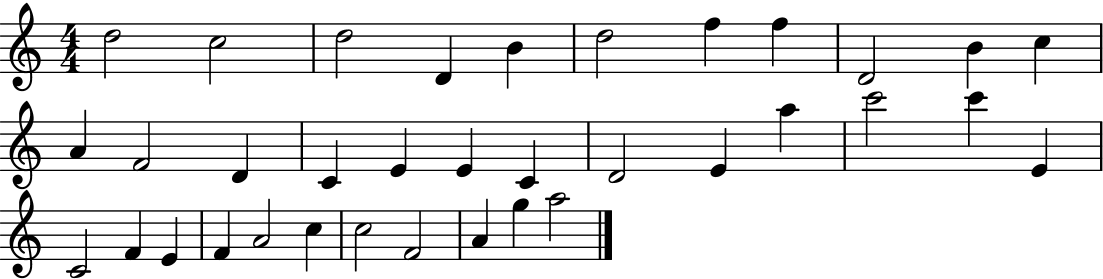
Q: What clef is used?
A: treble